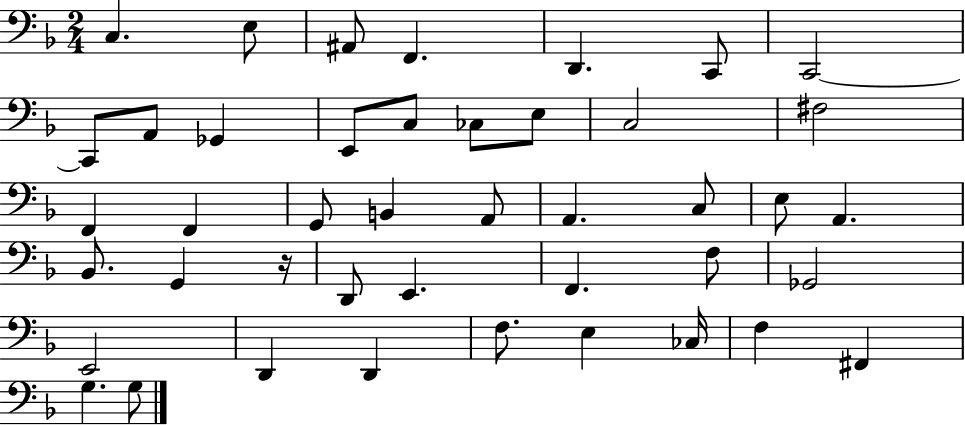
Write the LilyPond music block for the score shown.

{
  \clef bass
  \numericTimeSignature
  \time 2/4
  \key f \major
  c4. e8 | ais,8 f,4. | d,4. c,8 | c,2~ | \break c,8 a,8 ges,4 | e,8 c8 ces8 e8 | c2 | fis2 | \break f,4 f,4 | g,8 b,4 a,8 | a,4. c8 | e8 a,4. | \break bes,8. g,4 r16 | d,8 e,4. | f,4. f8 | ges,2 | \break e,2 | d,4 d,4 | f8. e4 ces16 | f4 fis,4 | \break g4. g8 | \bar "|."
}